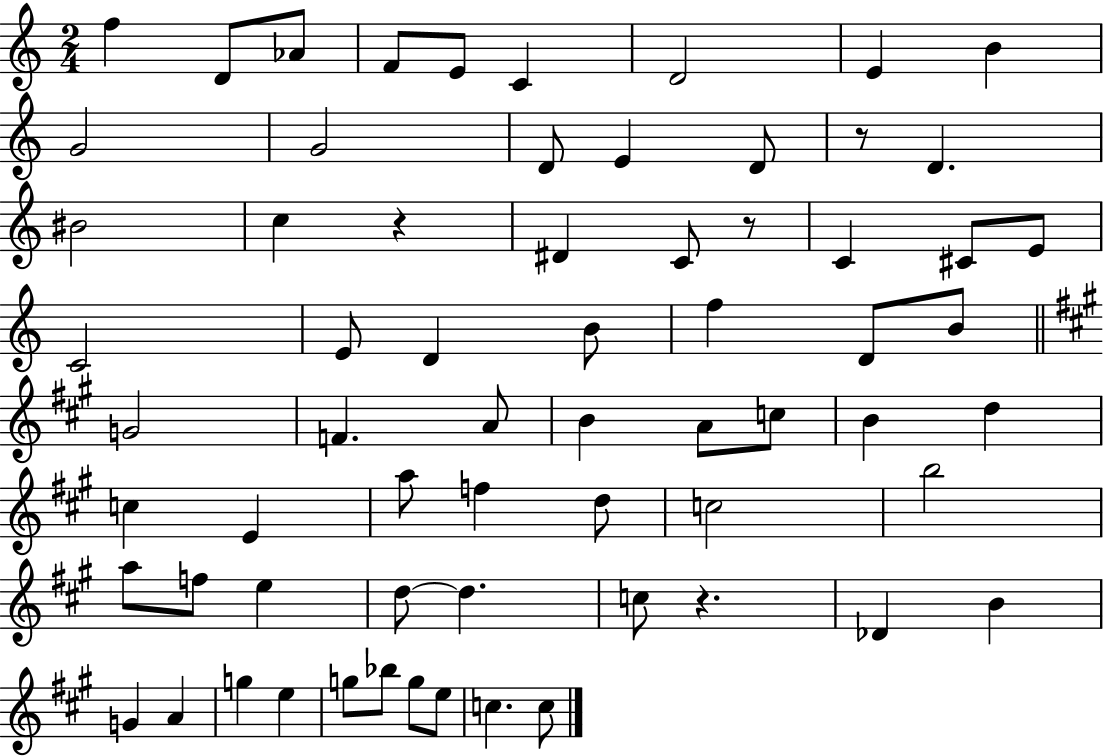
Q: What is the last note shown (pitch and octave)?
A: C5